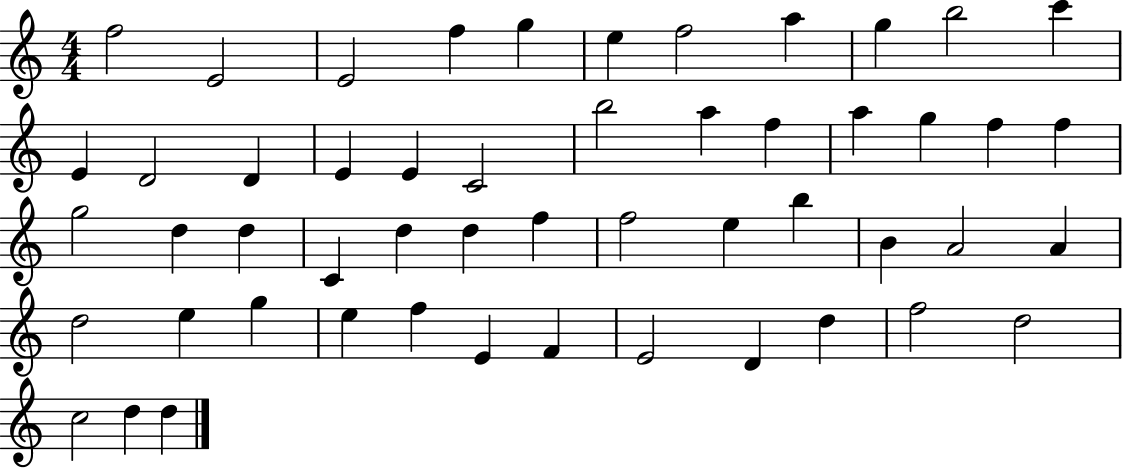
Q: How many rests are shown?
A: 0